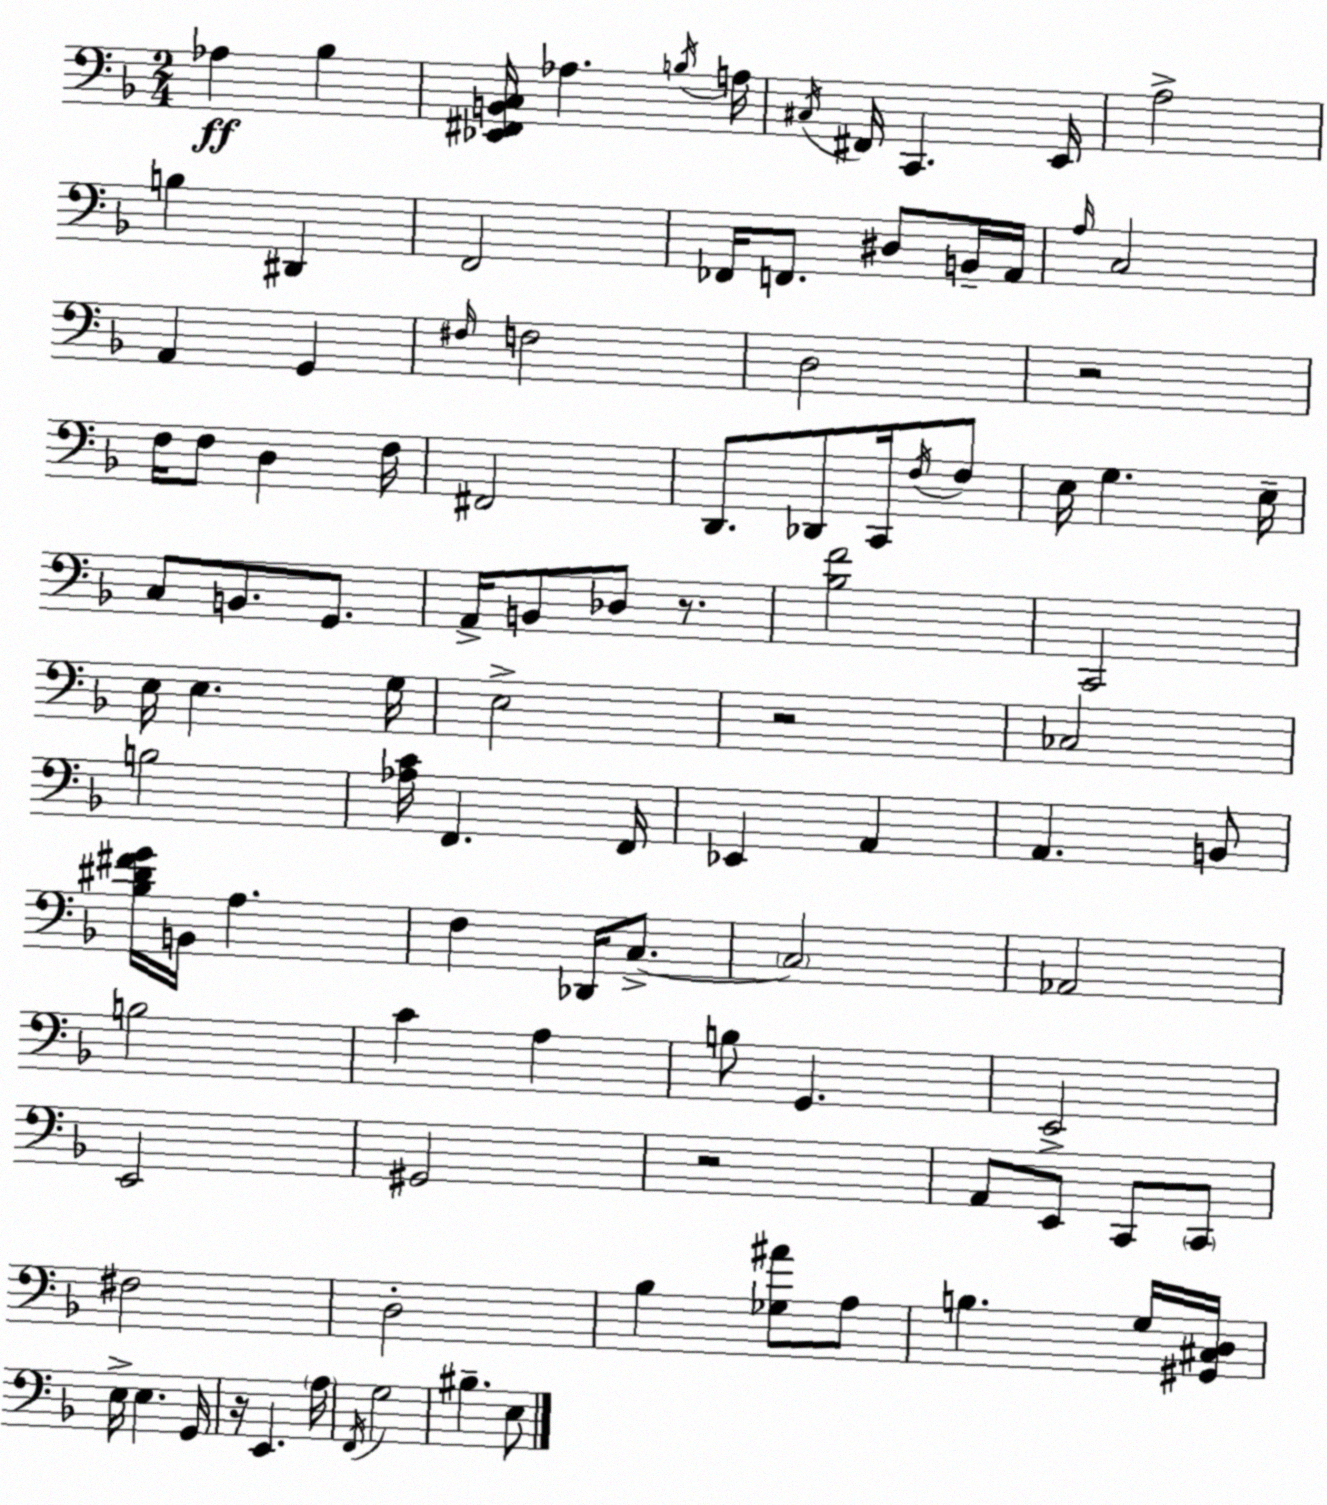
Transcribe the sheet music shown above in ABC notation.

X:1
T:
M:2/4
L:1/8
K:Dm clef=bass
!ff!_A,2 B,2 | [_E,,^F,,=B,,C,]/2 _A,3 {/=B,/2} =A,/2 | {/^C,/2} ^F,,/2 =C,,3 E,,/2 | !accent!A,4 |
=B,2 ^D,,2 | F,,4 | _F,,/2 =F,,3/2 ^D, !tenuto!=B,,/2 A,,/2 | {A,/2} C,4 |
A,,2 G,,2 | {^F,/2} =F,4 | D,4 | z4 |
F,/2 F, D,2 F,/2 | ^F,,4 | D,,3/2 _D,, C,,/2 {/F,/2} F, | E,/2 G,3 !tenuto!E,/2 |
C, =B,,3/2 G,,3/2 | !accent!A,,/2 =B,, _D, z3/2 | [B,F]4 | C,,4 |
E,/2 E,3 G,/2 | !accent!E,4 | z4 | _C,4 |
=B,4 | [_A,C]/2 F,,3 F,,/2 | _E,,2 A,,2 | A,,3 =B,, |
[B,^D^FG]/2 =B,,/2 A,3 | F,2 _D,,/2 !accent!C,3/2- | C,4 | _A,,4 |
=B,4 | C2 A,2 | =B, G,,3 | !accent!E,,4 |
E,,4 | ^G,,4 | z4 | A,, E,, C,, C,, |
^F,4 | .D,4 | B,2 [_G,^A] =A, | =B,3 G,/2 [^G,,^C,D,]/2 |
!accent!E,/2 E,3 G,,/2 | z/2 E,,3 A,/2 | {/F,,/2} G,4 | !tenuto!^B,3 E, |]